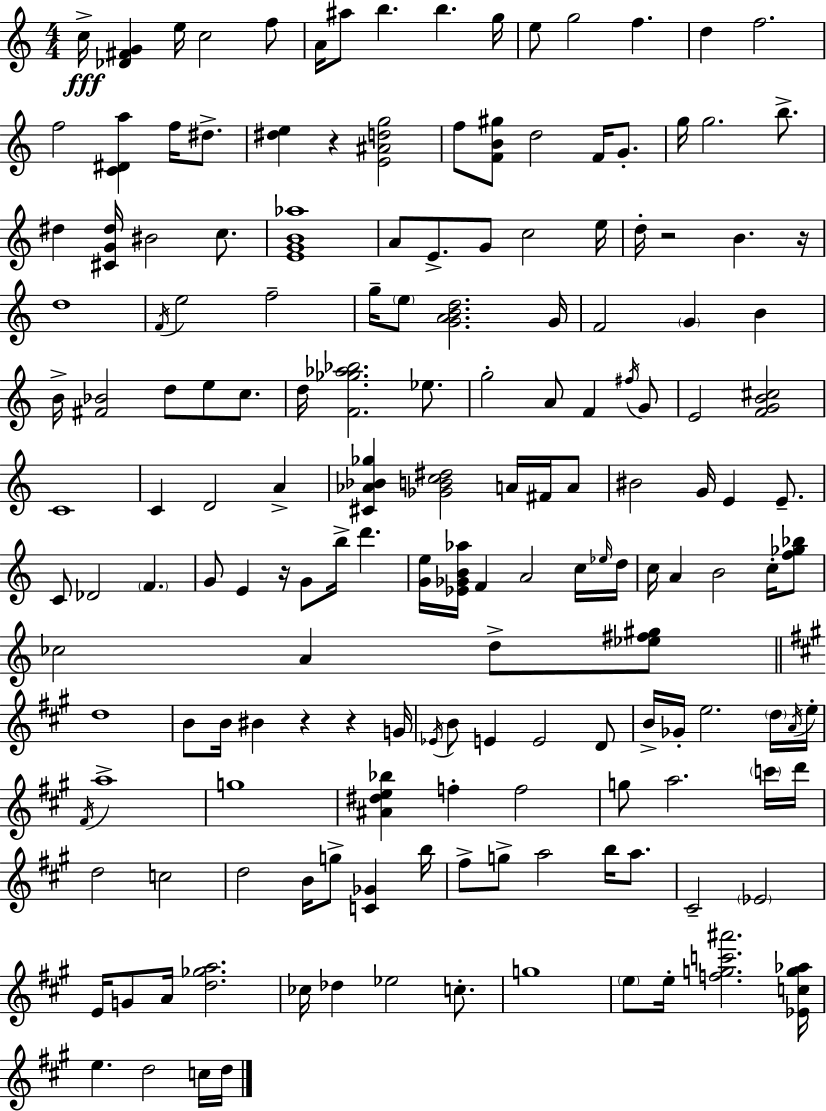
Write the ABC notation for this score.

X:1
T:
M:4/4
L:1/8
K:Am
!fff!!accent!c/2 [_D^FG]2 e/2 c4 =f | A/2 ^a b3 b3 g/2 | e g4 f3 | d2 f6 |
f4 [C^Da]2 f/2 !accent!^d3/2 | [^de]2 z2 [E^A=dg]4 | f [FB^g] d4 F/2 .=G3/2 | g/2 g6 !accent!b3/2 |
^d2 [^CG^d]/2 ^B4 =c3/2 | [EGB_a]8 | A !accent!E3/2 G c4 e/2 | .d/2 z4 B3 z/2 |
d8 | {/F/2} e4 !tenuto!f4 | !tenuto!g/2 e [GABd]6 G/2 | F4 G2 B2 |
!accent!B/2 [^F_B]4 d e c3/2 | d/2 [F_g_a_b]6 _e3/2 | .g4 A F2 {/^f/2} G | E4 [FGB^c]4 |
C8 | C2 D4 !accent!A2 | [^C_A_B_g]2 [_G=B=c^d]4 =A/2 ^F/2 =A | ^B4 G/2 E2 !tenuto!E3/2 |
C _D4 F3 | G E2 z/2 G !accent!b/2 d'3 | [Ge]/2 [_E_GB_a]/2 F2 =A4 c/2 {_e/2} d/2 | c/2 A2 B4 .c/2 [f_g_b] |
_c4 A2 !accent!d [_e^f^g] ||
K:A
d8 | B B/2 ^B2 z2 z2 =G/2 | {/_E/2} B =E2 =E4 D | !accent!B/2 ._G/2 e6 d/2 {/A/2} .e/2 |
{/F/2} !accent!a8 | =g8 | [^A^de_b]2 .=f2 =f4 | =g a6 =c'/2 d'/2 |
d4 =c4 | d4 B/2 !accent!=g [=C_G]2 b/2 | !accent!f !accent!=g a4 b/2 a3/2 | !tenuto!C4 _E4 |
E/2 =G A/2 [d_ga]6 | _c/2 _d2 _e4 .=c3/2 | =g8 | e .e/2 [=f=g=c'^a']6 [_E=c=g_a]/2 |
e3 d4 =c/2 d/2 |]